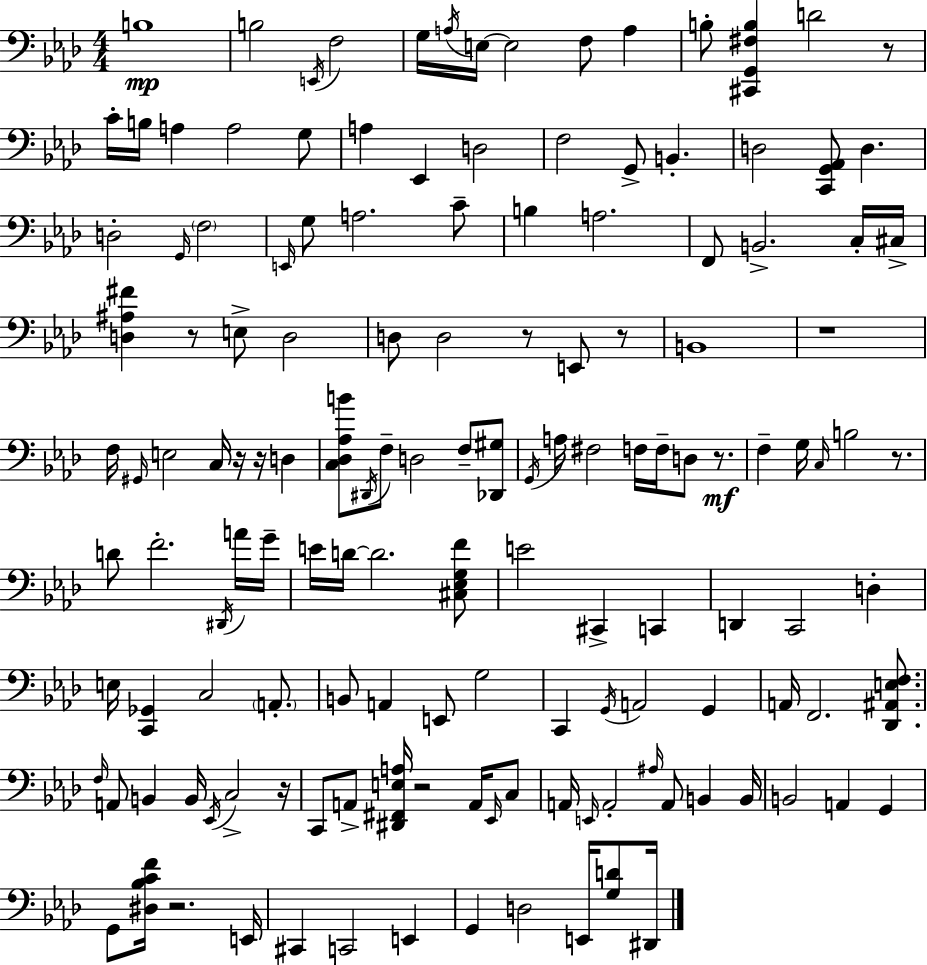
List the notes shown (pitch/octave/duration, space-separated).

B3/w B3/h {E2/s} F3/h G3/s {A3/s} E3/s E3/h F3/e A3/q B3/e [C#2,G2,F#3,B3]/q D4/h R/e C4/s B3/s A3/q A3/h G3/e A3/q Eb2/q D3/h F3/h G2/e B2/q. D3/h [C2,G2,Ab2]/e D3/q. D3/h {G2/s} F3/h {E2/s} G3/e A3/h. C4/e B3/q A3/h. F2/e B2/h. C3/s C#3/s [D3,A#3,F#4]/q R/e E3/e D3/h D3/e D3/h R/e E2/e R/e B2/w R/w F3/s {G#2/s} E3/h C3/s R/s R/s D3/q [C3,Db3,Ab3,B4]/e {D#2/s} F3/e D3/h F3/e [Db2,G#3]/e {G2/s} A3/s F#3/h F3/s F3/s D3/e R/e. F3/q G3/s {C3/s} B3/h R/e. D4/e F4/h. {D#2/s} A4/s G4/s E4/s D4/s D4/h. [C#3,Eb3,G3,F4]/e E4/h C#2/q C2/q D2/q C2/h D3/q E3/s [C2,Gb2]/q C3/h A2/e. B2/e A2/q E2/e G3/h C2/q {G2/s} A2/h G2/q A2/s F2/h. [Db2,A#2,E3,F3]/e. {F3/s} A2/e B2/q B2/s {Eb2/s} C3/h R/s C2/e A2/e [D#2,F#2,E3,A3]/s R/h A2/s {Eb2/s} C3/e A2/s {E2/s} A2/h {A#3/s} A2/e B2/q B2/s B2/h A2/q G2/q G2/e [D#3,Bb3,C4,F4]/s R/h. E2/s C#2/q C2/h E2/q G2/q D3/h E2/s [G3,D4]/e D#2/s